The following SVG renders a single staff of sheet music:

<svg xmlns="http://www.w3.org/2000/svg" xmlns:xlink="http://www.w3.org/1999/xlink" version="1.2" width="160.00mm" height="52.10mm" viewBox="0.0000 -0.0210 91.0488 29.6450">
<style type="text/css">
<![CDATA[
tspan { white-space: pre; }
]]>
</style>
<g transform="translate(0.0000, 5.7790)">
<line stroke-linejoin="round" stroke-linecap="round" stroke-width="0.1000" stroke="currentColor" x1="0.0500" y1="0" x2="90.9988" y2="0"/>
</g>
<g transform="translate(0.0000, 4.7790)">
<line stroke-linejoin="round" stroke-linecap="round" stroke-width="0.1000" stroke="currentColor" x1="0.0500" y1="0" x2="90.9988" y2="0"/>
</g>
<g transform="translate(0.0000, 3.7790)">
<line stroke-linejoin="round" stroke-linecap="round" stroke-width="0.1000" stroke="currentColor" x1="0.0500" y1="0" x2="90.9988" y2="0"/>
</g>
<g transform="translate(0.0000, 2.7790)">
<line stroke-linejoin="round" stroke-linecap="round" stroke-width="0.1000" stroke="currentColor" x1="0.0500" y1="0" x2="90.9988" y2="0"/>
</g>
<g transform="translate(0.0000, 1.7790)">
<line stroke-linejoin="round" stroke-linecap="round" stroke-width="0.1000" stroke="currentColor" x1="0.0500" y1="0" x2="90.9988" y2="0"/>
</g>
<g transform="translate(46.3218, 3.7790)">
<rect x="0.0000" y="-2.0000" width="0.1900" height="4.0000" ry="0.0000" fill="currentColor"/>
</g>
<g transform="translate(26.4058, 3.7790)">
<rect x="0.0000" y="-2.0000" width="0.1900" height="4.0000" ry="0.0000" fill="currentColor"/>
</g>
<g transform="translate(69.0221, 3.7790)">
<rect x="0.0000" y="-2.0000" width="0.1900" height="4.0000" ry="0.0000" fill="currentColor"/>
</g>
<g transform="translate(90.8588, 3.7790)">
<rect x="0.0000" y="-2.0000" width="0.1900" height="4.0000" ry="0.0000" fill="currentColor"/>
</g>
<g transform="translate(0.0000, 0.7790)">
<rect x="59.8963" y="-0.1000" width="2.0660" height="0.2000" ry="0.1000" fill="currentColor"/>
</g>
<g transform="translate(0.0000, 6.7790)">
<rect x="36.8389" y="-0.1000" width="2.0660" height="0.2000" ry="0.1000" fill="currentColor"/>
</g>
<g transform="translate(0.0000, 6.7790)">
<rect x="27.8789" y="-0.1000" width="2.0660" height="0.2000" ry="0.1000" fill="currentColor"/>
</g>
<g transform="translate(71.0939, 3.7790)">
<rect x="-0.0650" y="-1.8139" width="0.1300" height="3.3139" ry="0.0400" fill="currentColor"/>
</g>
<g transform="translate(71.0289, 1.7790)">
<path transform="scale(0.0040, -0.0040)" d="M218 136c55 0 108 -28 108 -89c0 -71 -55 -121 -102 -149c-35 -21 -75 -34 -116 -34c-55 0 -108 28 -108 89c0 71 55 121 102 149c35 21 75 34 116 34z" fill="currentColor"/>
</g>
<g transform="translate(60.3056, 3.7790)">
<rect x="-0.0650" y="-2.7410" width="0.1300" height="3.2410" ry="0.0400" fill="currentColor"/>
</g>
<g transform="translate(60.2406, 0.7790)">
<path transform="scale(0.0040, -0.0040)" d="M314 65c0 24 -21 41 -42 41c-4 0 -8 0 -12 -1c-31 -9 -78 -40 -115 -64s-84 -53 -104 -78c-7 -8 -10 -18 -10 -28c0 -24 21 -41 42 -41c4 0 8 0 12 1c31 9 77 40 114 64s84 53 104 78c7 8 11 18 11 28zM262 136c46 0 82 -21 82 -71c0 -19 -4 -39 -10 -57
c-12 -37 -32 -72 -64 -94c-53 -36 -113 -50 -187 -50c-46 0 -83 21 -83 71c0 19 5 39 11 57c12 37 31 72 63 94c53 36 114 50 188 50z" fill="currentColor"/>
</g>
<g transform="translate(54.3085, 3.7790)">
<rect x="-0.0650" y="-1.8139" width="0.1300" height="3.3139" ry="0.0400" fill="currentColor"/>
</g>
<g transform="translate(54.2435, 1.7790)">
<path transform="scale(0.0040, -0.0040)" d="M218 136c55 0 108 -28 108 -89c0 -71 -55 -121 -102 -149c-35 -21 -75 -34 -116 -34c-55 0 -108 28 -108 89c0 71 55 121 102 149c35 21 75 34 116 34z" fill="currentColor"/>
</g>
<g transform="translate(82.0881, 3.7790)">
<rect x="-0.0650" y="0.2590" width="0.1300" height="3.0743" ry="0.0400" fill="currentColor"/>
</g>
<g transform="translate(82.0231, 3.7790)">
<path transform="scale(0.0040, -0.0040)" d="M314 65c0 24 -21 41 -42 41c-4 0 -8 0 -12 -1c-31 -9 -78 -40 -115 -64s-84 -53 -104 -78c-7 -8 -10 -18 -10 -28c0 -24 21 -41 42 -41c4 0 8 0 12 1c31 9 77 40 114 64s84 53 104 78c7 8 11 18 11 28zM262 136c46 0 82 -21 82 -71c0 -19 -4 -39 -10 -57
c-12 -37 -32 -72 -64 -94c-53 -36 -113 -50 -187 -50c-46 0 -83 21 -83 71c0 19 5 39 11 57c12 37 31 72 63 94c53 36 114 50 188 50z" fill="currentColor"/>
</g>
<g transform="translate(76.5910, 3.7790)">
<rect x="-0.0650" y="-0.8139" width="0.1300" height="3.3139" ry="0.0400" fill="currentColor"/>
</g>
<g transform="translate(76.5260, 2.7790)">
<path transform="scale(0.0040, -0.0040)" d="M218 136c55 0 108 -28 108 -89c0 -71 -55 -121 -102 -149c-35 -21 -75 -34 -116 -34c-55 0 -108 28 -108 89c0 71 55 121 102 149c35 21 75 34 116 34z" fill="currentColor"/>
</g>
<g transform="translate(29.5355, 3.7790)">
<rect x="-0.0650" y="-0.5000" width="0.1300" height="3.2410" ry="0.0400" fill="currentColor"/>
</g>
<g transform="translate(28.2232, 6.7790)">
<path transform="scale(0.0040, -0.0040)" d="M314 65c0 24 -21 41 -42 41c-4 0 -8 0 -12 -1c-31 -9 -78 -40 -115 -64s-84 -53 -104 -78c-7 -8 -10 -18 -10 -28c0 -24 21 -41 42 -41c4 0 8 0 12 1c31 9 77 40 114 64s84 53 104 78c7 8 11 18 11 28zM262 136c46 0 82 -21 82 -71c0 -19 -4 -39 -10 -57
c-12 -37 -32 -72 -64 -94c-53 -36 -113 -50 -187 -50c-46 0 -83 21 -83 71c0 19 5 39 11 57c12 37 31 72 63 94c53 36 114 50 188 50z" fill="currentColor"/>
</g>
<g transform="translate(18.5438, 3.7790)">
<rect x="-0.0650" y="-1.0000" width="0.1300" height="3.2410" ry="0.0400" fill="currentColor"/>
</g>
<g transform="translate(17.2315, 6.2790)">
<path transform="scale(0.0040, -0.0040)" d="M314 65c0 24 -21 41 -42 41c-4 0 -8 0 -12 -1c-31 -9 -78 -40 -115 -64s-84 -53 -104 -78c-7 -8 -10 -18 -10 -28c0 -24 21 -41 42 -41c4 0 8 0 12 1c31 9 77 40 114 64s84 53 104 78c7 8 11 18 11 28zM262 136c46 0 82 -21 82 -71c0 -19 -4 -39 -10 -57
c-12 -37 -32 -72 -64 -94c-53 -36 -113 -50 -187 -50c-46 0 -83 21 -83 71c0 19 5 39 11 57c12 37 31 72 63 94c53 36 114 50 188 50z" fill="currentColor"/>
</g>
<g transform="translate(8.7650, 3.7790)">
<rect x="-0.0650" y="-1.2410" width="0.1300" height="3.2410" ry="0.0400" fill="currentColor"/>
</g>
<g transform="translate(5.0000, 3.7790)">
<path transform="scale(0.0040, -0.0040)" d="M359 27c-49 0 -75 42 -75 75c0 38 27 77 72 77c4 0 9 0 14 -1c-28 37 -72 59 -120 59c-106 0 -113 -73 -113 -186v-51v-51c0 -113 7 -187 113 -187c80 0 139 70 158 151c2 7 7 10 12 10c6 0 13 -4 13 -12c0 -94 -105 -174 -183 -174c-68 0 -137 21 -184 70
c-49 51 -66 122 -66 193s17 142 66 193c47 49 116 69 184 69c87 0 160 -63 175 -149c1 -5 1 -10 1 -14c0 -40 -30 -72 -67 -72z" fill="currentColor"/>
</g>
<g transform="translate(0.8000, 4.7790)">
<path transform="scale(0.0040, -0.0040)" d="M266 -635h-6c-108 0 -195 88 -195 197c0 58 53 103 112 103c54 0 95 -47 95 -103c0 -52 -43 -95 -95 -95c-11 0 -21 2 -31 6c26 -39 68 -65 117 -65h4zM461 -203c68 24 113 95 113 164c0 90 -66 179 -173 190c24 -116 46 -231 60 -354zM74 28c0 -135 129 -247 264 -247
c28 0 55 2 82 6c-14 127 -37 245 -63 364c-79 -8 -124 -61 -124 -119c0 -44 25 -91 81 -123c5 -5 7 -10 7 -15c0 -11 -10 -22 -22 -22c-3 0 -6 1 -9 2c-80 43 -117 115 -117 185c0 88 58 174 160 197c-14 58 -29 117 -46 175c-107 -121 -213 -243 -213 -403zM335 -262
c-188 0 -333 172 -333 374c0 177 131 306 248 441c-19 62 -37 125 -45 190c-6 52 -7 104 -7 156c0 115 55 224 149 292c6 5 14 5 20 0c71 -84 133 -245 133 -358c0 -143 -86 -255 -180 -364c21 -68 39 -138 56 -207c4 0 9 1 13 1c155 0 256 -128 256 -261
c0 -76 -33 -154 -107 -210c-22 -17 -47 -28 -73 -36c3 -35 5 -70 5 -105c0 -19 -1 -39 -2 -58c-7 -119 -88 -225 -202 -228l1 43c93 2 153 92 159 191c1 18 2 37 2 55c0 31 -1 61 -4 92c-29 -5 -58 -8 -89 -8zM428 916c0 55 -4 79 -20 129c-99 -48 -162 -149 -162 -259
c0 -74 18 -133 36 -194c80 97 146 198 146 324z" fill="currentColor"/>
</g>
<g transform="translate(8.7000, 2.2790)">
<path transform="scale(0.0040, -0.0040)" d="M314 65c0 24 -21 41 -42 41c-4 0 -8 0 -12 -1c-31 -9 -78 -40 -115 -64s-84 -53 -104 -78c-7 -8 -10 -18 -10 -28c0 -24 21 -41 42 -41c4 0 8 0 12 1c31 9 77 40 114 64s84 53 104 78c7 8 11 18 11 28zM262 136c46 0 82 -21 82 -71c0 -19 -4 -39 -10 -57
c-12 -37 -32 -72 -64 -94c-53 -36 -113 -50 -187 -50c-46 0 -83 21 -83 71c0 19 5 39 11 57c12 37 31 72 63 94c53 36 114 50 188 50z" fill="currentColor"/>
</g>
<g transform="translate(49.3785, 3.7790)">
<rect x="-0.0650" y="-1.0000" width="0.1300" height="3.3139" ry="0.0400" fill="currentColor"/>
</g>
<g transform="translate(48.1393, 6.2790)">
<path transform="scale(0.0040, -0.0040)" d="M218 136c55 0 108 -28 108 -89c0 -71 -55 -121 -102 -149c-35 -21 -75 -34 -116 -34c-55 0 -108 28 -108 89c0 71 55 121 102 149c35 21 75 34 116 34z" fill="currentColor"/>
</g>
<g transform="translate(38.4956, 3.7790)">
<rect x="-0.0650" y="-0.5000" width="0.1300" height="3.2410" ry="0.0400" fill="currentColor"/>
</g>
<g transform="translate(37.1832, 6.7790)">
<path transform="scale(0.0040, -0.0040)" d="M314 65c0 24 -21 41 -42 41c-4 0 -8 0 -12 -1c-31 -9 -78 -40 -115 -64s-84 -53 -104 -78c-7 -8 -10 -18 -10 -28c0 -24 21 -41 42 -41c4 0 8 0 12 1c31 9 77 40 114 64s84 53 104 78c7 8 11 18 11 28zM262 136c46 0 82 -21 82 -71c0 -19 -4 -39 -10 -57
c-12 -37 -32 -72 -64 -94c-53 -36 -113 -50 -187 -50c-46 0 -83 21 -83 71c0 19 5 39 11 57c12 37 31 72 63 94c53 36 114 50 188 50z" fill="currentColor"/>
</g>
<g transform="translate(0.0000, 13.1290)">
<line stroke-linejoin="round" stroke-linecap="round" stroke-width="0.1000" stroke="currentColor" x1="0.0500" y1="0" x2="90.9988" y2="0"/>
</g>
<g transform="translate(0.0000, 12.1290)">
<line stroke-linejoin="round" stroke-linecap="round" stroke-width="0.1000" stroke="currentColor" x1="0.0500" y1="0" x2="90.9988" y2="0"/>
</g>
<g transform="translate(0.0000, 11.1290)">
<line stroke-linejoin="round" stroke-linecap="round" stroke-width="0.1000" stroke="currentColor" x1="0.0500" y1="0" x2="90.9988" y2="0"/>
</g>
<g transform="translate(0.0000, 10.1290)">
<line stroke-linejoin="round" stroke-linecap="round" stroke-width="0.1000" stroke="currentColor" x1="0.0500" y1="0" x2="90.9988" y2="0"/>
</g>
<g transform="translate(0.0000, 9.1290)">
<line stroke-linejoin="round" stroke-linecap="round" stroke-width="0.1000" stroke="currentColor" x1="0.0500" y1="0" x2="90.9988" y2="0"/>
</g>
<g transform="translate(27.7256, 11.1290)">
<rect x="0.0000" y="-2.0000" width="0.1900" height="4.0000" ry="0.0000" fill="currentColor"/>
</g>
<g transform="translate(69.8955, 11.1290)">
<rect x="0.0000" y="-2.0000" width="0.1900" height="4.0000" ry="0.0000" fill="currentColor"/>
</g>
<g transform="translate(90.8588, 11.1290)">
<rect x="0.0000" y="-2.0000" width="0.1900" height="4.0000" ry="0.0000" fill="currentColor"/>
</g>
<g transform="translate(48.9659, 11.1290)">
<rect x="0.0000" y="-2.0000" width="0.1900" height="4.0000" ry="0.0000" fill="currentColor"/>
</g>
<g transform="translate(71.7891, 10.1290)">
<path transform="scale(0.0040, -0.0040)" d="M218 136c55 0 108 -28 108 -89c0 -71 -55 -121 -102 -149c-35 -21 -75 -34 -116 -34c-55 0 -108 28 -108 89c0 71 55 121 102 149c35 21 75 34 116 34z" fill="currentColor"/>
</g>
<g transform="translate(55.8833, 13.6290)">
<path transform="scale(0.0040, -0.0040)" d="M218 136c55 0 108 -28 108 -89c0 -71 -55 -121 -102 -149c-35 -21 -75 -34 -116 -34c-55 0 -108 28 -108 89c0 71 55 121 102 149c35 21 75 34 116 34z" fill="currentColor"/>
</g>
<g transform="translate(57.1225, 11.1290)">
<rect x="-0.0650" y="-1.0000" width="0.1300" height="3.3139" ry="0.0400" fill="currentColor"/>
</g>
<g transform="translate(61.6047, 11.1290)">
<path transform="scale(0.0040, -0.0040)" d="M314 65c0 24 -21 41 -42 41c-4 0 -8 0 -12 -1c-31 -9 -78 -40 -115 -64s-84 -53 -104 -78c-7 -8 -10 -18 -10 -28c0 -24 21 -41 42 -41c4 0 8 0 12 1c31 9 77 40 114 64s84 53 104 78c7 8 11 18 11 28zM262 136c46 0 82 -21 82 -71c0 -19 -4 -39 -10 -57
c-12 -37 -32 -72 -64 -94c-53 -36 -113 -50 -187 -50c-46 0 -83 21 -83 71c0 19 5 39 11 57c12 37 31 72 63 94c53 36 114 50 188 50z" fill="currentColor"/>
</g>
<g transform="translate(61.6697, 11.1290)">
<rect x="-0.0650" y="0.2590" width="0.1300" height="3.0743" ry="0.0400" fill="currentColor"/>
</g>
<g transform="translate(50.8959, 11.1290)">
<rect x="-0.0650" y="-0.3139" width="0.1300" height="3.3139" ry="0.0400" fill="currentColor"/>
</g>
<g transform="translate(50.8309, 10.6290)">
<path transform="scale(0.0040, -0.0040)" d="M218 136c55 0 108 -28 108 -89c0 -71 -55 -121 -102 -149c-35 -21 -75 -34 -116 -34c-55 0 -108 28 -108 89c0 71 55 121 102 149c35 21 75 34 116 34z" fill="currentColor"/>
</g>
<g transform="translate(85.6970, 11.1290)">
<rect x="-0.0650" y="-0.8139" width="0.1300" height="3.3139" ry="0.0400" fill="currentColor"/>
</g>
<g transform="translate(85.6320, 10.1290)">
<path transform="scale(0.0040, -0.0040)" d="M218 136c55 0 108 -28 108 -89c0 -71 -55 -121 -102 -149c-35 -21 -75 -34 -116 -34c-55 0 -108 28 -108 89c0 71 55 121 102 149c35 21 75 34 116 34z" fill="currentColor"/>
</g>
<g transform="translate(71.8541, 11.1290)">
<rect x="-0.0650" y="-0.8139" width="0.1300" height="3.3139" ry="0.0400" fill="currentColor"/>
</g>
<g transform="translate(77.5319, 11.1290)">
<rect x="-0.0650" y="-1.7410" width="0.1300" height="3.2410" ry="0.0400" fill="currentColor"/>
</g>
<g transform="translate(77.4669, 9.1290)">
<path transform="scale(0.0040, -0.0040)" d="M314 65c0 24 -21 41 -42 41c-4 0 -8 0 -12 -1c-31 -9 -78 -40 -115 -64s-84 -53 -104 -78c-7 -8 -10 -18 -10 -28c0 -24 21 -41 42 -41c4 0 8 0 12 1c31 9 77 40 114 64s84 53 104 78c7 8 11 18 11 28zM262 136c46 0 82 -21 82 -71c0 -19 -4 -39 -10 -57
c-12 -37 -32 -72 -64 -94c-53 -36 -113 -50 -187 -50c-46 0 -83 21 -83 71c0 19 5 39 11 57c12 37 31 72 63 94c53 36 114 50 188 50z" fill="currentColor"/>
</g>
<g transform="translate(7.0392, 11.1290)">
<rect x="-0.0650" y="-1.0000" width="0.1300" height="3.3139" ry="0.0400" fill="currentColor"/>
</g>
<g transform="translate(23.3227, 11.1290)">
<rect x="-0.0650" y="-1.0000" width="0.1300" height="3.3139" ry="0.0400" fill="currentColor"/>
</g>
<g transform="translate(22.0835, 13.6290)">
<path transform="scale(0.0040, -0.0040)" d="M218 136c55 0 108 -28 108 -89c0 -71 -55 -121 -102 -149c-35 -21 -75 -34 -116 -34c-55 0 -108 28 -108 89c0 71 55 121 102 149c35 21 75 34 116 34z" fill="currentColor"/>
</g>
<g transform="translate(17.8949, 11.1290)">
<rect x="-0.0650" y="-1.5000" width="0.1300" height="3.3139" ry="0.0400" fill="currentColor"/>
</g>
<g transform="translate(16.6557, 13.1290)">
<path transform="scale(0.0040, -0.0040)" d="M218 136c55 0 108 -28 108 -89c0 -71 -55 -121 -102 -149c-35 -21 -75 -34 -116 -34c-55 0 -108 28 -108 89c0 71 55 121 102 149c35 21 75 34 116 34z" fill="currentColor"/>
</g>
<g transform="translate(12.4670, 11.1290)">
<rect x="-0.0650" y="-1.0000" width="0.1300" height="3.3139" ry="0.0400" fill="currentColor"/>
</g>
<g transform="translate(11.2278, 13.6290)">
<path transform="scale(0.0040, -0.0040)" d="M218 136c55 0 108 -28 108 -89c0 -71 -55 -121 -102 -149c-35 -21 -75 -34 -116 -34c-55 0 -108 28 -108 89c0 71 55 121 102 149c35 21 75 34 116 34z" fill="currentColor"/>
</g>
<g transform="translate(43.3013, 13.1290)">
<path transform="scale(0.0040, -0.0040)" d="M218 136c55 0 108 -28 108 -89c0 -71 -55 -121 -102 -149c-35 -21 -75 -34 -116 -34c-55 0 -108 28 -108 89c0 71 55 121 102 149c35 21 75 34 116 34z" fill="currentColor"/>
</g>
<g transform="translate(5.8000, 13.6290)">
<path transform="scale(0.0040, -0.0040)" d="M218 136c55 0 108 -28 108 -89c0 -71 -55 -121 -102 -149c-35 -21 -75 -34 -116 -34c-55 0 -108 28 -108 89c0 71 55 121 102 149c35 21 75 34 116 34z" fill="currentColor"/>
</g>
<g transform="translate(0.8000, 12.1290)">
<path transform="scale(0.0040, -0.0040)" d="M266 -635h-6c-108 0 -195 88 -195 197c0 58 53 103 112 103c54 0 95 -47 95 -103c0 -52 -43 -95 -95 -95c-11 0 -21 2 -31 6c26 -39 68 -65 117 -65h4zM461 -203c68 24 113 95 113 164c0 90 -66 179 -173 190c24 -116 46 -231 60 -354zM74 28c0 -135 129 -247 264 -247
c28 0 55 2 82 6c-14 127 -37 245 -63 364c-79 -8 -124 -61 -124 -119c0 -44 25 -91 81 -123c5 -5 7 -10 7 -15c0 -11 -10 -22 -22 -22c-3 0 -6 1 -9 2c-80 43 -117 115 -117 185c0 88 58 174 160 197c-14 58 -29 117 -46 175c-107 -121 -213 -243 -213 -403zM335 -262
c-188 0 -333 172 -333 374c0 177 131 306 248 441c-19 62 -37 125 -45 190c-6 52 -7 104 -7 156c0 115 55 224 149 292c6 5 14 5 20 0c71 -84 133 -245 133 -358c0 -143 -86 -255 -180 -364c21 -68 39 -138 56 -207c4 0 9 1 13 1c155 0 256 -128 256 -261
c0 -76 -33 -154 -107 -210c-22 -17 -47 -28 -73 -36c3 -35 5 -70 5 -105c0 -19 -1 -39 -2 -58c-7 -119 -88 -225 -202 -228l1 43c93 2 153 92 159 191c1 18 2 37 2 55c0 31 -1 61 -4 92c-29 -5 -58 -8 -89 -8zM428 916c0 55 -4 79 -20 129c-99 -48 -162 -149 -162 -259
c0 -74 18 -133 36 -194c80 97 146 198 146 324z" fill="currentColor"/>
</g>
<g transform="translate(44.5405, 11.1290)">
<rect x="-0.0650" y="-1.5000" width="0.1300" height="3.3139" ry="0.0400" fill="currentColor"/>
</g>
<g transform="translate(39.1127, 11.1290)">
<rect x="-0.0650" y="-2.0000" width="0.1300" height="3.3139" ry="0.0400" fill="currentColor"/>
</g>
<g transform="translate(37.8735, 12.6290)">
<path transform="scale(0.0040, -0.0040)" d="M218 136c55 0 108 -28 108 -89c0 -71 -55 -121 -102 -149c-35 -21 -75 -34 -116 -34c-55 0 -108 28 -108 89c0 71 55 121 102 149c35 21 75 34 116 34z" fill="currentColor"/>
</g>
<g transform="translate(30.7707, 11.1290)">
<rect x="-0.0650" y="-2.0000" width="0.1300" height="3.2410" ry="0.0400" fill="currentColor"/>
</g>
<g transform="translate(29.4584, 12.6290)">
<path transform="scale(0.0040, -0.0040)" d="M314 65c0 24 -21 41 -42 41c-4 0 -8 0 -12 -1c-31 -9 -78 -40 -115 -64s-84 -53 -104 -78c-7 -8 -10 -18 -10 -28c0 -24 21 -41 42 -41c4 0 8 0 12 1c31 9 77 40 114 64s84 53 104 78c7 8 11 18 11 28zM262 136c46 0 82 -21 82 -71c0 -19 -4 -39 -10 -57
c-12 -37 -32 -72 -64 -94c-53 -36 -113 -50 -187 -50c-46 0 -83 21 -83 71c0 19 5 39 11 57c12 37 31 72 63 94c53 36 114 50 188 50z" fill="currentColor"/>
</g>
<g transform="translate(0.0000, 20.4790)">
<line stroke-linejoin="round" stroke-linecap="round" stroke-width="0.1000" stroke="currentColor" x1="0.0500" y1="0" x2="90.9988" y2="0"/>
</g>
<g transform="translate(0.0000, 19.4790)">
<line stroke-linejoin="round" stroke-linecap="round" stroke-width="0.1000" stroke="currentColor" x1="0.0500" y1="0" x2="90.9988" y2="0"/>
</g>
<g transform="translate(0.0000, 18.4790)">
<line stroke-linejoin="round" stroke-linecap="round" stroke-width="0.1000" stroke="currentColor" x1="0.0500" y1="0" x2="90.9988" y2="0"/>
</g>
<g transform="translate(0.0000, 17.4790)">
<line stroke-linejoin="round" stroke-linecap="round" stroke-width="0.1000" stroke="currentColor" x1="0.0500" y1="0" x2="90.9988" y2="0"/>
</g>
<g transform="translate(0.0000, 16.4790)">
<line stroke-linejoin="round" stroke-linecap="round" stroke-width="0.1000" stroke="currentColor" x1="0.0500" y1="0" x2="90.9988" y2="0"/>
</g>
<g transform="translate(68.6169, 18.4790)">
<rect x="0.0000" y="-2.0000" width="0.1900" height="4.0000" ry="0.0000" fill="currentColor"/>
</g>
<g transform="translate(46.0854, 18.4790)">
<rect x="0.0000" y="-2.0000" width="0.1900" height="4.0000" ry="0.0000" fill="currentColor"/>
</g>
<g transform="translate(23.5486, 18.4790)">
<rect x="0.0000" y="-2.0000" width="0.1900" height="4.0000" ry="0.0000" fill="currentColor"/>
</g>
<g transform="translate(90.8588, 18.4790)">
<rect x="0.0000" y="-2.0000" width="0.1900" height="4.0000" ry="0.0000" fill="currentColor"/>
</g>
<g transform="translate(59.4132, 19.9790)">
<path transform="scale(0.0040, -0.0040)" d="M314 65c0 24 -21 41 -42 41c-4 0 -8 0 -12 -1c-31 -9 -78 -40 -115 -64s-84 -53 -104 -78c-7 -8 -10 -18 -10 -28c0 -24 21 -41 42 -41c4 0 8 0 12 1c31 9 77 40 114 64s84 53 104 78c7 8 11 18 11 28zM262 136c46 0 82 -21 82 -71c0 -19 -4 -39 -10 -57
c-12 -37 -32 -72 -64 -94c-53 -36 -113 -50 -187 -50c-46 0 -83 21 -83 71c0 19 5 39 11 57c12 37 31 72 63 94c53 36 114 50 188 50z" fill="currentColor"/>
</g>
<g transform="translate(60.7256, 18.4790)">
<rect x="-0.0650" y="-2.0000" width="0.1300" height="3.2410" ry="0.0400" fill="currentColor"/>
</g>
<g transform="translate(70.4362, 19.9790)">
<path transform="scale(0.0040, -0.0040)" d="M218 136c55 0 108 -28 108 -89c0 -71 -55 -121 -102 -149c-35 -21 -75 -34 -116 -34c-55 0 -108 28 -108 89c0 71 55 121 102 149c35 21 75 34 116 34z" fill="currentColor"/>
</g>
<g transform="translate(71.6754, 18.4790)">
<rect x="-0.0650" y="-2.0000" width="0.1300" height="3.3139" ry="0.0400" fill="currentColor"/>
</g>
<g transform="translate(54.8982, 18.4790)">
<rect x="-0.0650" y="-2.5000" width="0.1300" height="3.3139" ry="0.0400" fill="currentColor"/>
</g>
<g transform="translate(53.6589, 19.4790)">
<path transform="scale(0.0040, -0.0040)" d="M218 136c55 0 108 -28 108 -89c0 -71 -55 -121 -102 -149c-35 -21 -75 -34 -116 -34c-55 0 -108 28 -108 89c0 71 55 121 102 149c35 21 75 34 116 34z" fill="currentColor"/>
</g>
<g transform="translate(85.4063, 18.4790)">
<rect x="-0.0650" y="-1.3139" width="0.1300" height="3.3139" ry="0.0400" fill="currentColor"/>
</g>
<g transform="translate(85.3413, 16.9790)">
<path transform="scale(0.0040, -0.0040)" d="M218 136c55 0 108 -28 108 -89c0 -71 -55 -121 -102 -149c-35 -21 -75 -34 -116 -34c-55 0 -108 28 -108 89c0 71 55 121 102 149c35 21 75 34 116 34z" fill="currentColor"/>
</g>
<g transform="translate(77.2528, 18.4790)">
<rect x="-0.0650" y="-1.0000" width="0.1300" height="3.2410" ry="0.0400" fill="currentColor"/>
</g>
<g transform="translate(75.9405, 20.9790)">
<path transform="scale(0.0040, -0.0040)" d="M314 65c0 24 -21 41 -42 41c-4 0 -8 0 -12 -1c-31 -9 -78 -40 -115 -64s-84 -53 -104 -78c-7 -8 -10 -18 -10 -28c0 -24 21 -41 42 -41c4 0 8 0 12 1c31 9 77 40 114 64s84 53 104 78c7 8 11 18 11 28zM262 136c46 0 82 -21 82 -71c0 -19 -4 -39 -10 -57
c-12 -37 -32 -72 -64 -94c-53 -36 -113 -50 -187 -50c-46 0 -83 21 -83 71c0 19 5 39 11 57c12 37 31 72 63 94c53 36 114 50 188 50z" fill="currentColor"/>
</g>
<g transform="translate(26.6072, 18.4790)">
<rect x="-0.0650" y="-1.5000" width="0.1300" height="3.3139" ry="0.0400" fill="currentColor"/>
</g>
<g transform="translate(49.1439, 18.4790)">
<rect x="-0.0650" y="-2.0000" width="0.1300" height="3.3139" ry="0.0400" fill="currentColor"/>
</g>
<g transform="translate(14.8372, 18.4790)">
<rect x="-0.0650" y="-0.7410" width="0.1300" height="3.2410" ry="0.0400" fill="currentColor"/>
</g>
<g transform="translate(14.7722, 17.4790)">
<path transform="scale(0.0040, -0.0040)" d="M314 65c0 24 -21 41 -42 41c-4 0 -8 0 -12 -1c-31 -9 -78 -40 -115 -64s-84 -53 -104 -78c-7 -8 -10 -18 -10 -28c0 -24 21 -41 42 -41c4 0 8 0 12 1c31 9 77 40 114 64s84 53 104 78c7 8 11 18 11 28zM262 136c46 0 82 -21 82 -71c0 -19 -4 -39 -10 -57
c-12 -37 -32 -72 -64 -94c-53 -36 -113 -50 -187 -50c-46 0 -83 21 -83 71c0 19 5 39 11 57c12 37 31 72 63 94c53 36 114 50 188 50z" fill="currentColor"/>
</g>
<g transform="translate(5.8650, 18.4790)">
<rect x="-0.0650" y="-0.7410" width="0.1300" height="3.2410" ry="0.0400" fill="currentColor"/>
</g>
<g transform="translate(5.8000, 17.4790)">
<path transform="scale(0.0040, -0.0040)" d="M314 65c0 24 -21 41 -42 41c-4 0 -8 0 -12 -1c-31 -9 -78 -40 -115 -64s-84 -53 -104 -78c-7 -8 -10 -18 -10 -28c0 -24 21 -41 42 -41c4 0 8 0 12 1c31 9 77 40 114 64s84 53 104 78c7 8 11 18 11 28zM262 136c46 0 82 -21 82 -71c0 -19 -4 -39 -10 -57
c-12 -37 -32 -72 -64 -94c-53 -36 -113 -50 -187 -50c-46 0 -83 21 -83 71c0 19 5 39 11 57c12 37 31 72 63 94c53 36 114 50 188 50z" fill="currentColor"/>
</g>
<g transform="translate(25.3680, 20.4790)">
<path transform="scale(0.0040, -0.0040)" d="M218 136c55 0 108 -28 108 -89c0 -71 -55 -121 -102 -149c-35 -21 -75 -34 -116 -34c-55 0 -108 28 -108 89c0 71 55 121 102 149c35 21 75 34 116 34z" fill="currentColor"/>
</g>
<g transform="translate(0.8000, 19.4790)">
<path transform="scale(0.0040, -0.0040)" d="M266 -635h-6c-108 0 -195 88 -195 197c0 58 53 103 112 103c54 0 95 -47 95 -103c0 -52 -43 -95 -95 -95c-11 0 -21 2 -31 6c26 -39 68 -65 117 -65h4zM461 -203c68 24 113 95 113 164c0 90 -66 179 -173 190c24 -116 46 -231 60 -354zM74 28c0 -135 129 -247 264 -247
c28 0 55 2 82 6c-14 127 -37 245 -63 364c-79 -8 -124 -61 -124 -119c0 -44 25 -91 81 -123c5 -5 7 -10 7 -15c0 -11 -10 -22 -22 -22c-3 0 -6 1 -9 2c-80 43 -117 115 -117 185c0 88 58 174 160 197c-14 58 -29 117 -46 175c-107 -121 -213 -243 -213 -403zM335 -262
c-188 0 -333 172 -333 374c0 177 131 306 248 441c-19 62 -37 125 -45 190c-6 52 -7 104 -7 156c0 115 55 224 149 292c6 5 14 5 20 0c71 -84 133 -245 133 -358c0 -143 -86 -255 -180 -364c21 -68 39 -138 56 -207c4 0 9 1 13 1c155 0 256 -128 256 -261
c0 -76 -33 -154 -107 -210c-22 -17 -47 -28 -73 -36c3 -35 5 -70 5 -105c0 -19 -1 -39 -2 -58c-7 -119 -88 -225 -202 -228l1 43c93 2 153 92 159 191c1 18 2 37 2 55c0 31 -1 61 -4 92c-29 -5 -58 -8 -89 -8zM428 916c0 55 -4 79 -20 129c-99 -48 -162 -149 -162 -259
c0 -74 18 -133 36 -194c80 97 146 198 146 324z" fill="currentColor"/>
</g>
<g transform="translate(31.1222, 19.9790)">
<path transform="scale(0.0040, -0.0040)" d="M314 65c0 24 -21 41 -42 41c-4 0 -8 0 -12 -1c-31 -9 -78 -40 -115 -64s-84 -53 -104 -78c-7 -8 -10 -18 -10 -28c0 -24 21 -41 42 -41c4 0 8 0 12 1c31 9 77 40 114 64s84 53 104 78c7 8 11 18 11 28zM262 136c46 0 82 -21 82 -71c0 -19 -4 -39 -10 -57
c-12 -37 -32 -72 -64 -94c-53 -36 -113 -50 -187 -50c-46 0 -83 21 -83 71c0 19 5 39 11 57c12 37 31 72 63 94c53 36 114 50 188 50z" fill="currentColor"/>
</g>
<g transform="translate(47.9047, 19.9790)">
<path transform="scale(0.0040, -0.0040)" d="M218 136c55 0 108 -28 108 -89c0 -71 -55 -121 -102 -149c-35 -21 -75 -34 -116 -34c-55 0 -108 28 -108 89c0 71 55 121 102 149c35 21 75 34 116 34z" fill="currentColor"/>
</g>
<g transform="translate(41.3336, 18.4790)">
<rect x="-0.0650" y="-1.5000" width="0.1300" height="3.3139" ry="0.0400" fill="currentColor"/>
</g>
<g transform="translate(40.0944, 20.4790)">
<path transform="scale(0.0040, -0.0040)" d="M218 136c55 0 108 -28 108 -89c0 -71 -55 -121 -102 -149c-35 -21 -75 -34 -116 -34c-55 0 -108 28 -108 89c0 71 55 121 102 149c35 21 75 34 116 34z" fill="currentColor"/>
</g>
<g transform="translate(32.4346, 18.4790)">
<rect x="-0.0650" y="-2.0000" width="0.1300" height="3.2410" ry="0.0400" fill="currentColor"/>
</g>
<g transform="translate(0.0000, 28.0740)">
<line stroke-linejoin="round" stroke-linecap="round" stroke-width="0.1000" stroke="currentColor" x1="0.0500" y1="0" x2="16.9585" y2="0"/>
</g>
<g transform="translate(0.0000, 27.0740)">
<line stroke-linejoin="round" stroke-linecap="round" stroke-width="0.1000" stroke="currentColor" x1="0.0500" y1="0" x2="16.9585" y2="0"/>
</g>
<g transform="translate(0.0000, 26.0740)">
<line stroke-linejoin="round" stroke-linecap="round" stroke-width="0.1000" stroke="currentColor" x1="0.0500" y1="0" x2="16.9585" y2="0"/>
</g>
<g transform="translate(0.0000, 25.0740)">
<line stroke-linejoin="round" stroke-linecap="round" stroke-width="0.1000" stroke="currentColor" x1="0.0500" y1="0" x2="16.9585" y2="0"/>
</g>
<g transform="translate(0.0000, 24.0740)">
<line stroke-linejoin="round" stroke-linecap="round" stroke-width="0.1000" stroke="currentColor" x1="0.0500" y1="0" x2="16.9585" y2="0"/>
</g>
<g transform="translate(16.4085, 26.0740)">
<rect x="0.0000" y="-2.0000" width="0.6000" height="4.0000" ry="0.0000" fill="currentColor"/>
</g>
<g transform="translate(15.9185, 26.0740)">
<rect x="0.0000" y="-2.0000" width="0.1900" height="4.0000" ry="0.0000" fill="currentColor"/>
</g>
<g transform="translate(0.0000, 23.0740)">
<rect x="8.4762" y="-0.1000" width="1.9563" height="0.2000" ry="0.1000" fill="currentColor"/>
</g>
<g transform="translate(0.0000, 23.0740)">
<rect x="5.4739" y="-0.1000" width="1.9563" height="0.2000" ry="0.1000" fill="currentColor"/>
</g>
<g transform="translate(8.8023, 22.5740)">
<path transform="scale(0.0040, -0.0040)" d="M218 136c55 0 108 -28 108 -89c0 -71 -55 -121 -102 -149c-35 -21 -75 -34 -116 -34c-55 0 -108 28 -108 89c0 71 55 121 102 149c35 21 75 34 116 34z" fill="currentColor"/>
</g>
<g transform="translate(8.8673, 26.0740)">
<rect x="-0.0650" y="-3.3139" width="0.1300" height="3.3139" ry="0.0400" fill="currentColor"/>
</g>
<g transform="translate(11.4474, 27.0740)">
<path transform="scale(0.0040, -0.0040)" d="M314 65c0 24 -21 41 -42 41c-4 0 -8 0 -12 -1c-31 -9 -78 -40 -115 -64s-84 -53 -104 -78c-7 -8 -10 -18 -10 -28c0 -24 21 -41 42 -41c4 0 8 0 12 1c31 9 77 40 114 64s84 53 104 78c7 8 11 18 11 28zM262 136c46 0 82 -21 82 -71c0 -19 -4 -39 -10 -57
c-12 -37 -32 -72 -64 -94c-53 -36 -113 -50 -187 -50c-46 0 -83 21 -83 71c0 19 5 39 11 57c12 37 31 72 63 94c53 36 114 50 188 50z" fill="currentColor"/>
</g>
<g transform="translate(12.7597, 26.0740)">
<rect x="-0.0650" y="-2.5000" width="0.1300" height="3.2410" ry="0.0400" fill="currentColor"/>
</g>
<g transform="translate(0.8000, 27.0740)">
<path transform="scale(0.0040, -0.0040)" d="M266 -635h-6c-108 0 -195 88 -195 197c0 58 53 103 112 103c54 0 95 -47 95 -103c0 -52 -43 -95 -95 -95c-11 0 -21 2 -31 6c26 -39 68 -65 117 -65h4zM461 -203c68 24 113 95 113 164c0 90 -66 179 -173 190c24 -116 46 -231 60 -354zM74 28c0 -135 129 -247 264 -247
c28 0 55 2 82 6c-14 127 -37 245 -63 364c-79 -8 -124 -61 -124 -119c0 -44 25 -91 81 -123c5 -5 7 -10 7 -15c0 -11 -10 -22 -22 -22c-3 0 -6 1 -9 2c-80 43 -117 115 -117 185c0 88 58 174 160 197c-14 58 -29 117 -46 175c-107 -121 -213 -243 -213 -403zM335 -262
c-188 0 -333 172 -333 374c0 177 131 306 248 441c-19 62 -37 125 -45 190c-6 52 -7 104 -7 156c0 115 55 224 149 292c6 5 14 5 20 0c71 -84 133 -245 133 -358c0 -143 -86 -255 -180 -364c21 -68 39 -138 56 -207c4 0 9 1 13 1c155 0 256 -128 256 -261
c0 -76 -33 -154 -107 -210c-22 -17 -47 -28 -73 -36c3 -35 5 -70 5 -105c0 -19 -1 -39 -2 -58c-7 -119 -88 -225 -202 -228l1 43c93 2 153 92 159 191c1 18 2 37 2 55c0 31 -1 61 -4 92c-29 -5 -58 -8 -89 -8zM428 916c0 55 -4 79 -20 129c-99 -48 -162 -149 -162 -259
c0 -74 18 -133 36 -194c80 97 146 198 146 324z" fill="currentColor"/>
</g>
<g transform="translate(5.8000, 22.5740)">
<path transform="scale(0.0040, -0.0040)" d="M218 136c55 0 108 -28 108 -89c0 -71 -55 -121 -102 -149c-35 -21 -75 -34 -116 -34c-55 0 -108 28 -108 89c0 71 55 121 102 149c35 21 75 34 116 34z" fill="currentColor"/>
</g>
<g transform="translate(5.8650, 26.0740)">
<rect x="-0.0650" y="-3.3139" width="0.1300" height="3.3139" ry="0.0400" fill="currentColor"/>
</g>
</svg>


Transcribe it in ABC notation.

X:1
T:
M:C
L:1/8
K:C
e4 D4 | C4 C4 | D2 f2 a4 | f2 d2 B4 |
D2 D2 E2 D2 | F4 F2 E2 | c2 D2 B4 | d2 f4 d2 |
d4 d4 | E2 F4 E2 | F2 G2 F4 | F2 D4 e2 |
b2 b2 G4 |]